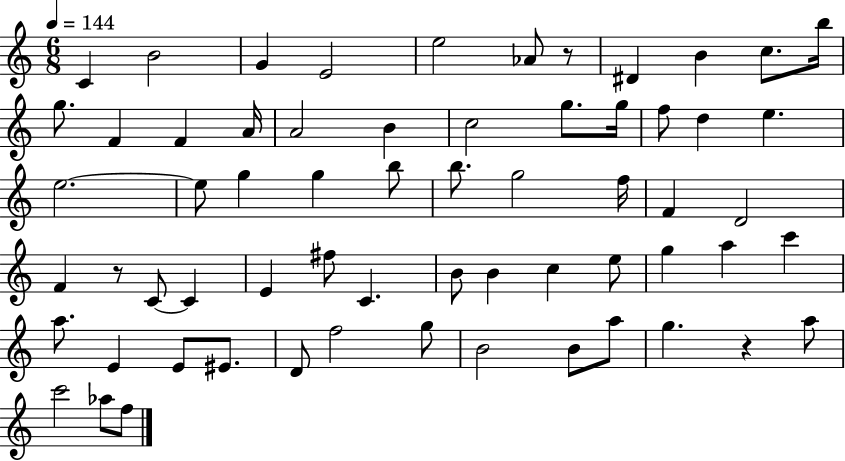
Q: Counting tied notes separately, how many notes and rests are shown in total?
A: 63